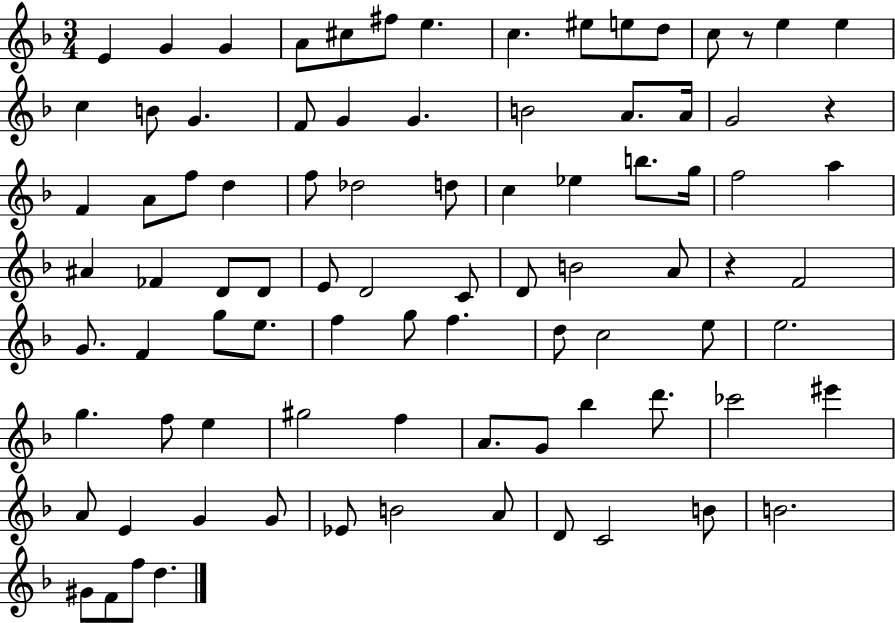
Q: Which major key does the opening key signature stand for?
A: F major